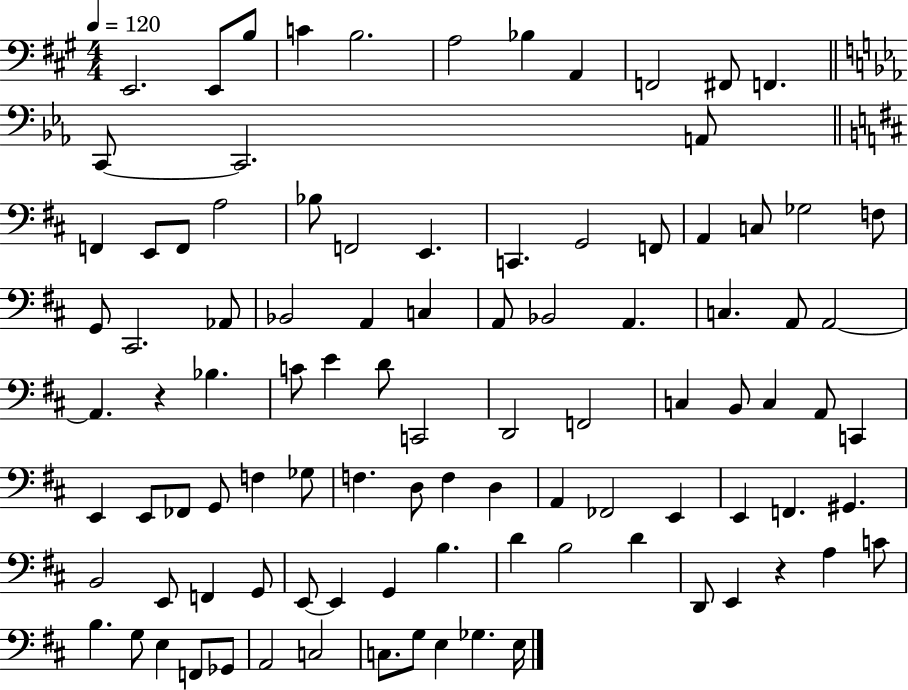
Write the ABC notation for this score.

X:1
T:
M:4/4
L:1/8
Q:1/4=120
K:A clef=bass
E,,6 E,, B, | =C2 B,6 | A,4 _B,2 A,,2 | =F,,4 ^F,, =F,,3 ||
K:Cm clef=bass
C,,- C,,6 =A,, ||
K:D clef=bass
=F,,2 E,, =F,, A,4 | _B, =F,,4 E,,3 | =C,,3 G,,4 =F,, | A,,2 =C, _G,4 =F, |
G,, C,,6 _A,, | _B,,4 A,,2 =C,2 | A,, _B,,4 A,,3 | =C,3 A,, A,,4- |
A,,3 z2 _B,3 | =C E2 D =C,,4 | D,,4 =F,,4 | =C,2 B,, =C,2 A,, =C,,2 |
E,,2 E,, _F,, G,, =F,2 _G, | =F,3 D, =F,2 D,2 | A,,2 _F,,4 E,,2 | E,,2 =F,,3 ^G,,3 |
B,,4 E,, =F,,2 G,, | E,,- E,,2 G,,2 B,3 | D2 B,4 D2 | D,, E,,2 z2 A,2 =C |
B,3 G, E,2 =F,, _G,, | A,,4 =C,4 | =C,3/2 G, E,2 _G,3 E,/2 |]